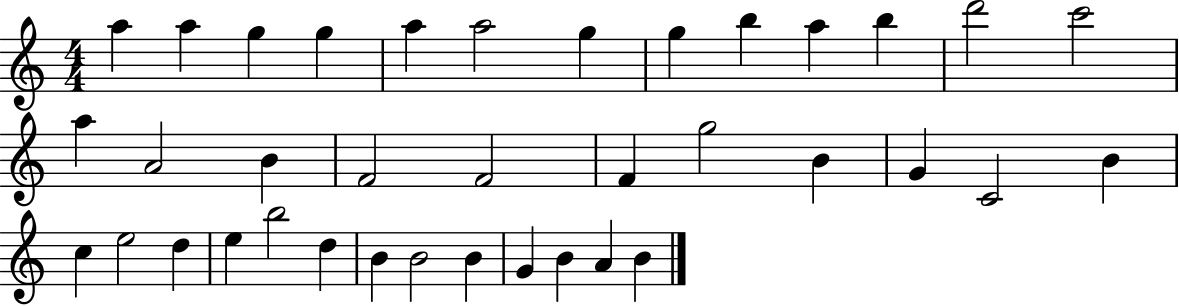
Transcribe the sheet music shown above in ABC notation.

X:1
T:
M:4/4
L:1/8
K:C
a2 a2 g2 g2 | a2 a4 g2 | g2 b2 a2 b2 | d'4 c'4 |
a2 A4 B2 | F4 F4 | F2 g4 B2 | G2 C4 B2 |
c2 e4 d2 | e2 b4 d2 | B2 B4 B2 | G2 B2 A2 B2 |]